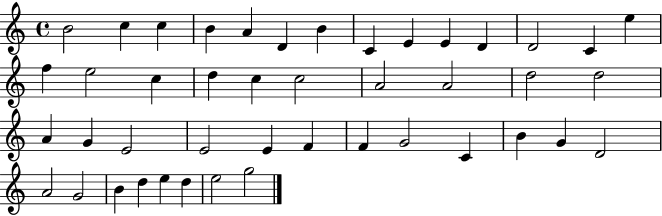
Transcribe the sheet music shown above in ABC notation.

X:1
T:
M:C
L:1/8
K:C
B4 c2 c2 | B2 A2 D2 B2 | C2 E2 E2 D2 | D4 C2 e2 |
f2 e4 c2 | d2 c2 c4 | A4 A4 | d4 d4 |
A2 G2 E4 | E4 E2 F2 | F2 G4 C2 | B2 G2 D4 |
A4 G4 | B2 d2 e2 d2 | e4 g4 |]